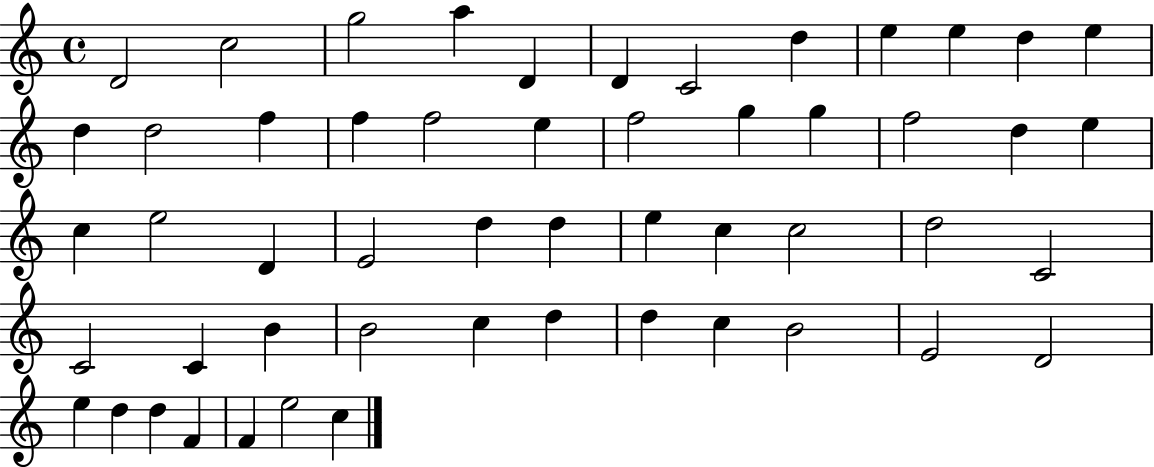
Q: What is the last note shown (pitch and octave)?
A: C5